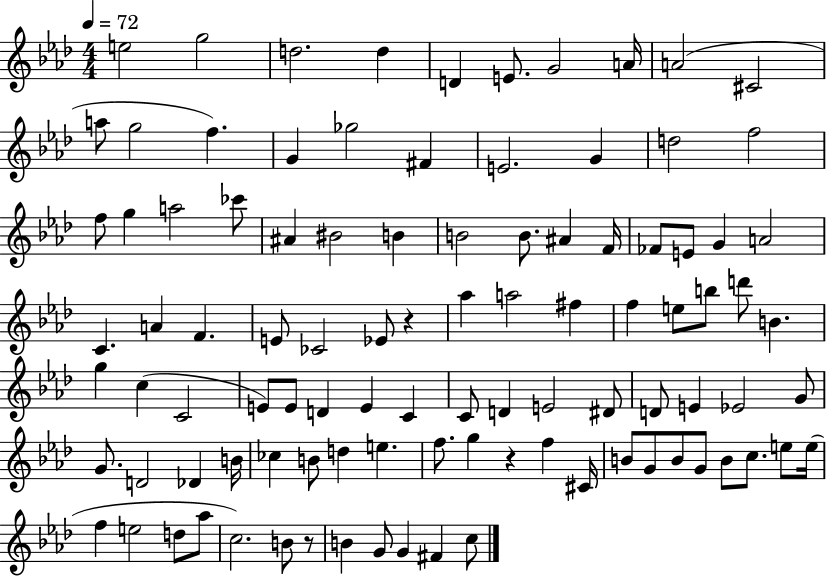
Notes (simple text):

E5/h G5/h D5/h. D5/q D4/q E4/e. G4/h A4/s A4/h C#4/h A5/e G5/h F5/q. G4/q Gb5/h F#4/q E4/h. G4/q D5/h F5/h F5/e G5/q A5/h Cb6/e A#4/q B#4/h B4/q B4/h B4/e. A#4/q F4/s Fb4/e E4/e G4/q A4/h C4/q. A4/q F4/q. E4/e Cb4/h Eb4/e R/q Ab5/q A5/h F#5/q F5/q E5/e B5/e D6/e B4/q. G5/q C5/q C4/h E4/e E4/e D4/q E4/q C4/q C4/e D4/q E4/h D#4/e D4/e E4/q Eb4/h G4/e G4/e. D4/h Db4/q B4/s Cb5/q B4/e D5/q E5/q. F5/e. G5/q R/q F5/q C#4/s B4/e G4/e B4/e G4/e B4/e C5/e. E5/e E5/s F5/q E5/h D5/e Ab5/e C5/h. B4/e R/e B4/q G4/e G4/q F#4/q C5/e